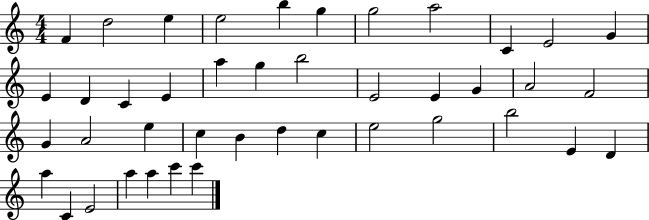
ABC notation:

X:1
T:
M:4/4
L:1/8
K:C
F2 d4 e2 | e4 b2 g2 | g4 a4 | C2 E4 G2 |
E2 D2 C2 E2 | a2 g2 b4 | E4 E2 G2 | A4 F4 |
G2 A4 e2 | c2 B2 d2 c2 | e4 g4 | b4 E2 D2 |
a2 C2 E4 | a2 a2 c'2 c'2 |]